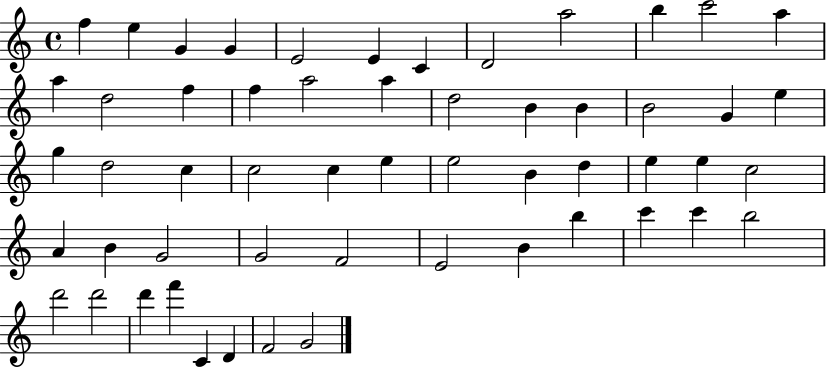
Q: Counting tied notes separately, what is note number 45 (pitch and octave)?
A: C6